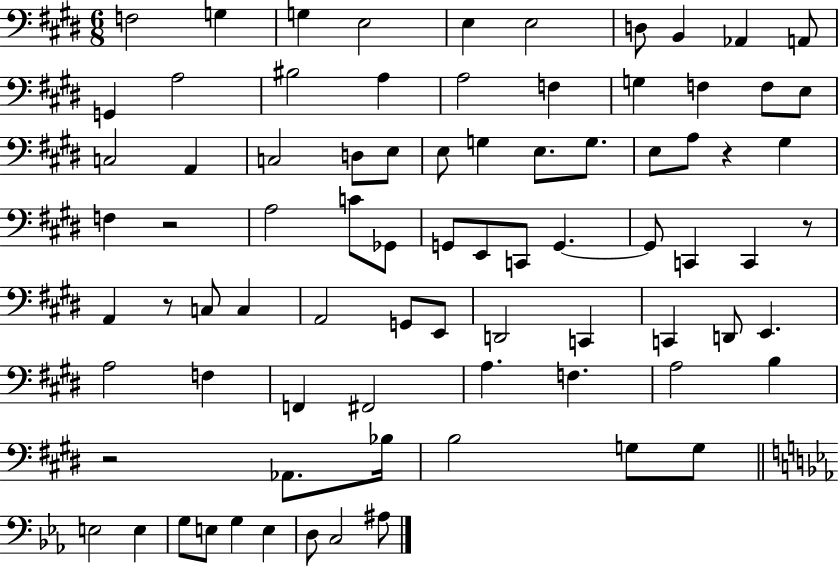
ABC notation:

X:1
T:
M:6/8
L:1/8
K:E clef=bass
=F,4 =G,2 | =G,2 E,4 | E,2 E,4 | =D, B,,2 _A,,2 =A,, |
=G,,2 A,4 | ^B,4 A,2 | A,4 =F,2 | =G,2 =F,2 =F, E, |
=C,4 A,,2 | =C,4 =D, E, | E, =G,2 E,3/2 =G,3/2 | E, A, z2 G,2 |
=F,2 z4 | A,4 =C _G,, | =G,, E,, =C,, =G,,3- | =G,, =C,,2 =C,,2 z |
A,,2 z =C, =C,2 | A,,4 =G,, E,, | =D,,4 =C,,2 | =C,,2 =D,, E,,3 |
A,4 =F,2 | =F,,2 ^F,,4 | A,3 =F,3 | A,4 B,2 |
z4 _A,,3/2 _B,/2 | B,4 =G, =G, ||
K:Eb clef=bass
=E,4 =E,2 | G, =E, G,2 =E,2 | D, C,4 ^A, |]